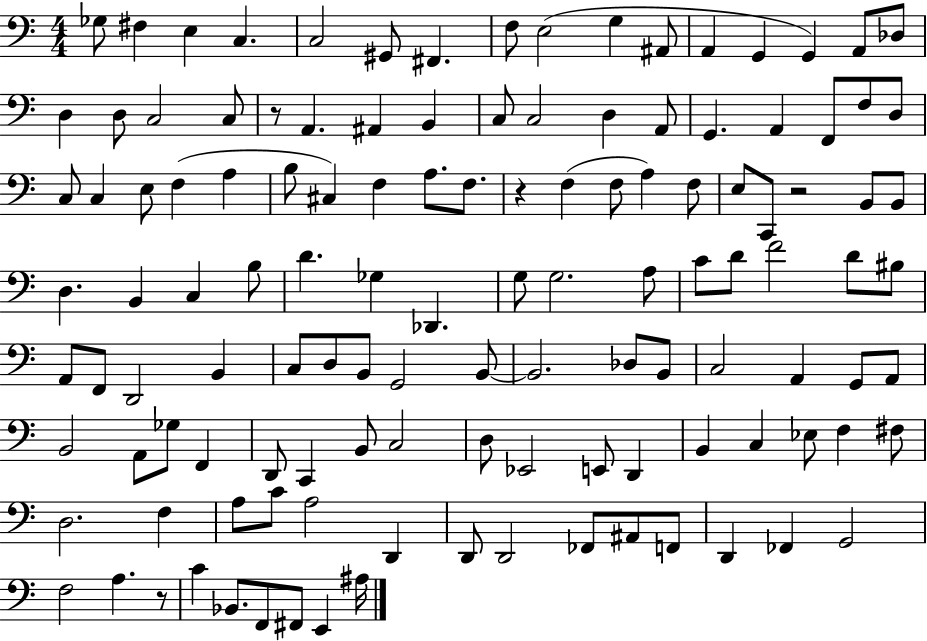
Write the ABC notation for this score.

X:1
T:
M:4/4
L:1/8
K:C clef=bass
_G, ^F,2 E,2 C,3 | C,4 ^G,, ^F,,3 | F, (E,4 G,2 ^A,, | A,,2 G,,2 G,,2) A,, _D, |
D,2 D, C,4 C, | z A,,3 ^A,,2 B,,2 | C, C,4 D,2 A,, | G,,3 A,,2 F,, F, D, |
C, C,2 E, (F,2 A,2 | B, ^C,2) F,2 A,3/2 F,3/2 | z2 (F,2 F, A,2) F, | E, C,, z4 B,, B,, |
D,3 B,,2 C,2 B, | D3 _G,2 _D,,3 | G, G,6 A, | C D F4 D ^B, |
A,, F,, D,,4 B,,2 | C, D, B,, G,,4 B,,- | B,,6 _D, B,, | C,4 A,,2 G,, A,, |
B,,4 A,, _G, F,,2 | D,, C,,2 B,, C,4 | D, _E,,4 =E,, D,,2 | B,,2 C,2 _E, F,2 ^F, |
D,6 F,2 | A, C A,4 D,,2 | D,, D,,4 _F,, ^A,, =F,, | D,,2 _F,,2 G,,4 |
F,4 A,3 z | C2 _B,,3/2 F,, ^F,, E,,2 ^A,/2 |]